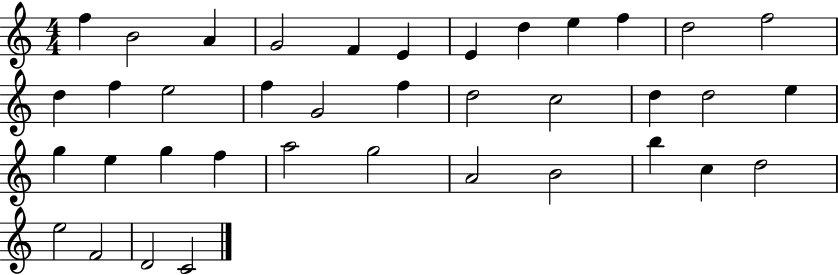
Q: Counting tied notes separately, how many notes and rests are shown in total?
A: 38